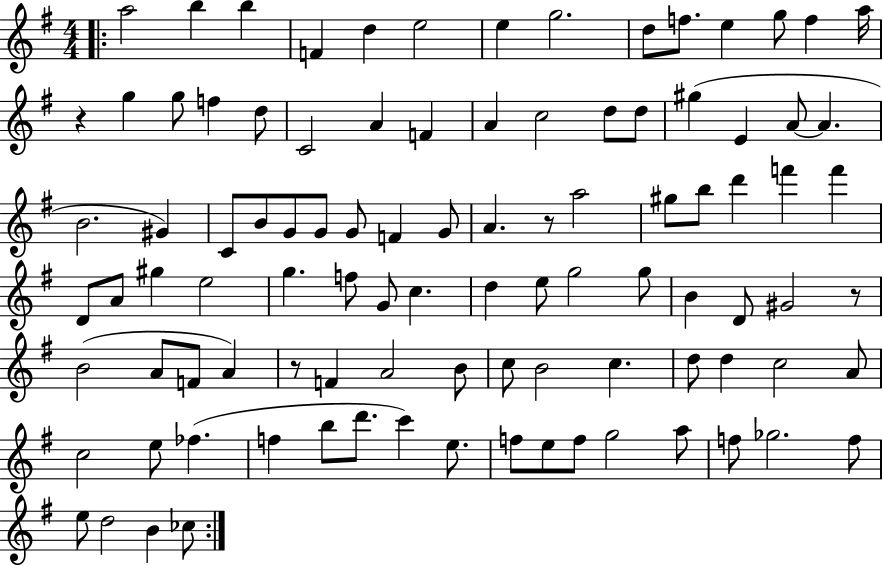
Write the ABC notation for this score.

X:1
T:
M:4/4
L:1/8
K:G
|: a4 b2 b2 | =F2 d2 e4 | e2 g6 | d =f3/2 e2 g =f2 a/2 |
z2 g2 g =f2 d | C4 A2 =F2 | A2 c4 d d | (^g2 E2 A- A3 |
B6 ^G2) | C B G G G =F2 G | A3 z a4 | ^g b d'2 =f'2 =f'2 |
D A ^g2 e4 | g3 =f G c3 | d2 e g4 g | B2 D ^G4 z |
(B4 A =F A2) | z =F2 A4 B | c B4 c3 | d d2 c4 A |
c4 e (_f3 | =f2 b d'3/2 c'2) e3/2 | =f e =f g4 a | =f _g6 =f |
e d4 B2 _c :|